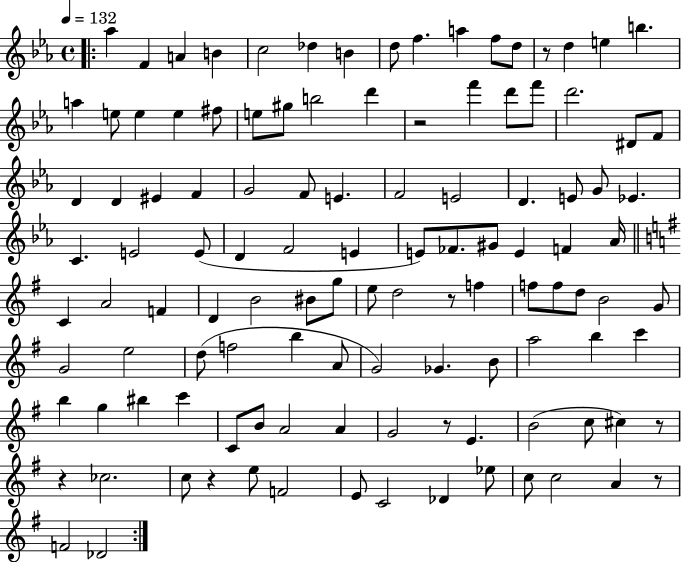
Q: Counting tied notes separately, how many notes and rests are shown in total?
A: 116